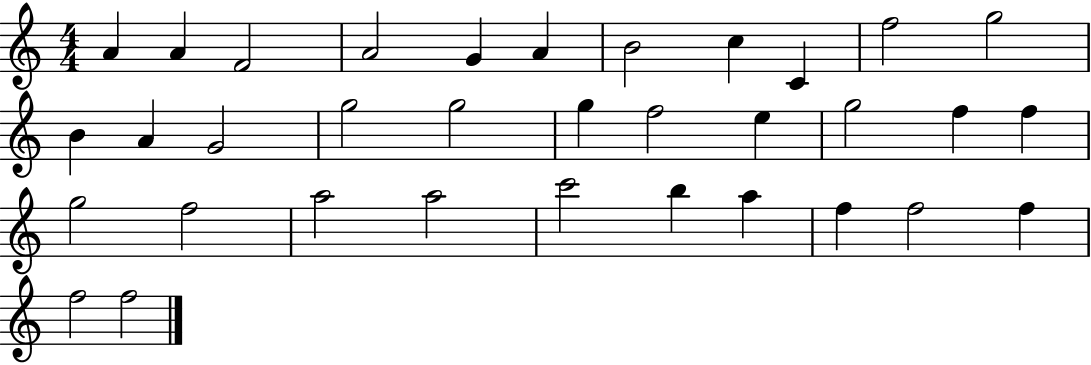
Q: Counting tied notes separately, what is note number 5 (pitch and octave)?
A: G4